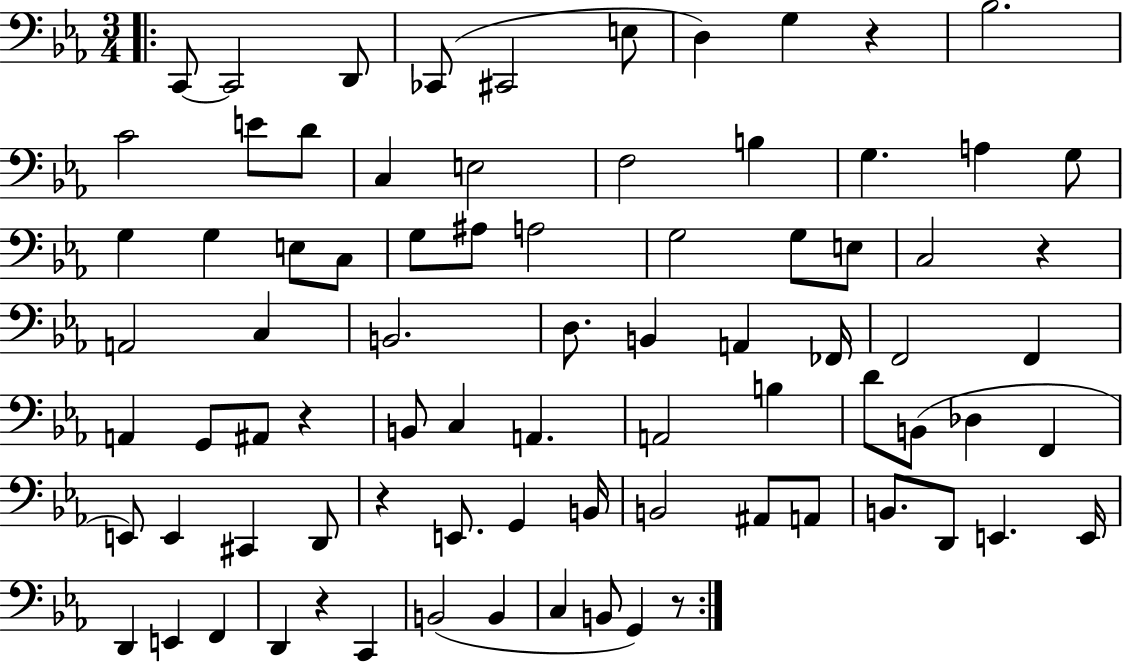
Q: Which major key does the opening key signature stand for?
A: Eb major